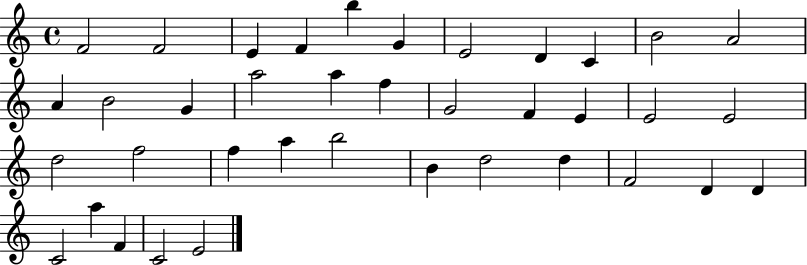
F4/h F4/h E4/q F4/q B5/q G4/q E4/h D4/q C4/q B4/h A4/h A4/q B4/h G4/q A5/h A5/q F5/q G4/h F4/q E4/q E4/h E4/h D5/h F5/h F5/q A5/q B5/h B4/q D5/h D5/q F4/h D4/q D4/q C4/h A5/q F4/q C4/h E4/h